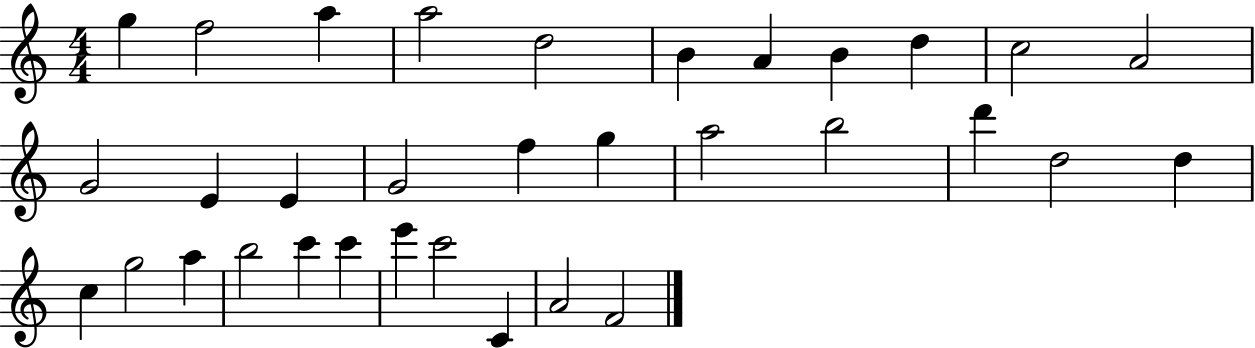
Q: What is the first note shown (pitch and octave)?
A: G5